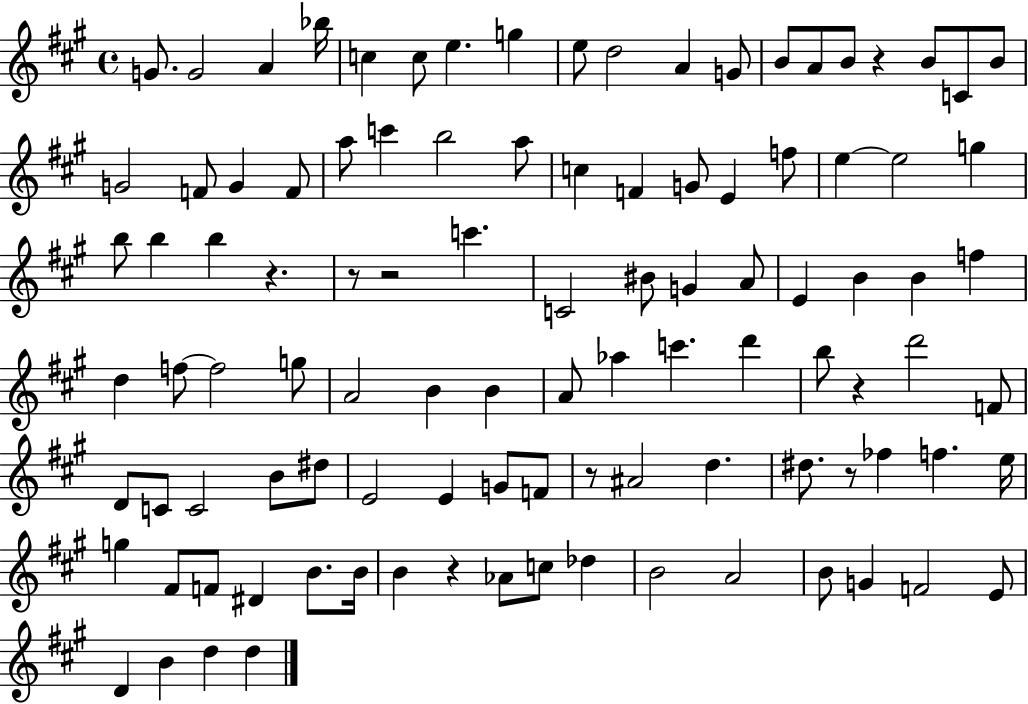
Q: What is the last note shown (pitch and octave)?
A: D5